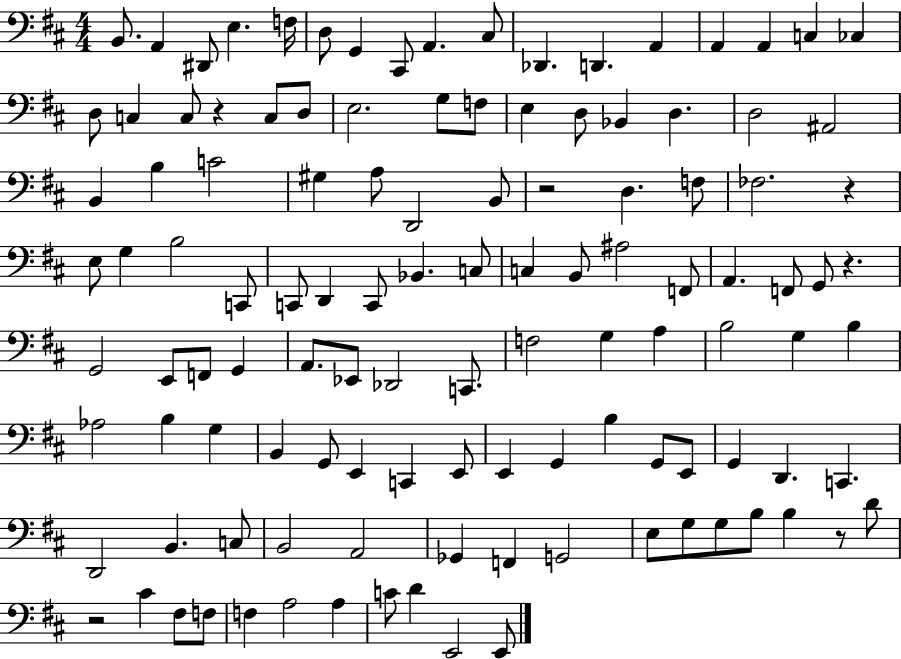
B2/e. A2/q D#2/e E3/q. F3/s D3/e G2/q C#2/e A2/q. C#3/e Db2/q. D2/q. A2/q A2/q A2/q C3/q Cb3/q D3/e C3/q C3/e R/q C3/e D3/e E3/h. G3/e F3/e E3/q D3/e Bb2/q D3/q. D3/h A#2/h B2/q B3/q C4/h G#3/q A3/e D2/h B2/e R/h D3/q. F3/e Fb3/h. R/q E3/e G3/q B3/h C2/e C2/e D2/q C2/e Bb2/q. C3/e C3/q B2/e A#3/h F2/e A2/q. F2/e G2/e R/q. G2/h E2/e F2/e G2/q A2/e. Eb2/e Db2/h C2/e. F3/h G3/q A3/q B3/h G3/q B3/q Ab3/h B3/q G3/q B2/q G2/e E2/q C2/q E2/e E2/q G2/q B3/q G2/e E2/e G2/q D2/q. C2/q. D2/h B2/q. C3/e B2/h A2/h Gb2/q F2/q G2/h E3/e G3/e G3/e B3/e B3/q R/e D4/e R/h C#4/q F#3/e F3/e F3/q A3/h A3/q C4/e D4/q E2/h E2/e